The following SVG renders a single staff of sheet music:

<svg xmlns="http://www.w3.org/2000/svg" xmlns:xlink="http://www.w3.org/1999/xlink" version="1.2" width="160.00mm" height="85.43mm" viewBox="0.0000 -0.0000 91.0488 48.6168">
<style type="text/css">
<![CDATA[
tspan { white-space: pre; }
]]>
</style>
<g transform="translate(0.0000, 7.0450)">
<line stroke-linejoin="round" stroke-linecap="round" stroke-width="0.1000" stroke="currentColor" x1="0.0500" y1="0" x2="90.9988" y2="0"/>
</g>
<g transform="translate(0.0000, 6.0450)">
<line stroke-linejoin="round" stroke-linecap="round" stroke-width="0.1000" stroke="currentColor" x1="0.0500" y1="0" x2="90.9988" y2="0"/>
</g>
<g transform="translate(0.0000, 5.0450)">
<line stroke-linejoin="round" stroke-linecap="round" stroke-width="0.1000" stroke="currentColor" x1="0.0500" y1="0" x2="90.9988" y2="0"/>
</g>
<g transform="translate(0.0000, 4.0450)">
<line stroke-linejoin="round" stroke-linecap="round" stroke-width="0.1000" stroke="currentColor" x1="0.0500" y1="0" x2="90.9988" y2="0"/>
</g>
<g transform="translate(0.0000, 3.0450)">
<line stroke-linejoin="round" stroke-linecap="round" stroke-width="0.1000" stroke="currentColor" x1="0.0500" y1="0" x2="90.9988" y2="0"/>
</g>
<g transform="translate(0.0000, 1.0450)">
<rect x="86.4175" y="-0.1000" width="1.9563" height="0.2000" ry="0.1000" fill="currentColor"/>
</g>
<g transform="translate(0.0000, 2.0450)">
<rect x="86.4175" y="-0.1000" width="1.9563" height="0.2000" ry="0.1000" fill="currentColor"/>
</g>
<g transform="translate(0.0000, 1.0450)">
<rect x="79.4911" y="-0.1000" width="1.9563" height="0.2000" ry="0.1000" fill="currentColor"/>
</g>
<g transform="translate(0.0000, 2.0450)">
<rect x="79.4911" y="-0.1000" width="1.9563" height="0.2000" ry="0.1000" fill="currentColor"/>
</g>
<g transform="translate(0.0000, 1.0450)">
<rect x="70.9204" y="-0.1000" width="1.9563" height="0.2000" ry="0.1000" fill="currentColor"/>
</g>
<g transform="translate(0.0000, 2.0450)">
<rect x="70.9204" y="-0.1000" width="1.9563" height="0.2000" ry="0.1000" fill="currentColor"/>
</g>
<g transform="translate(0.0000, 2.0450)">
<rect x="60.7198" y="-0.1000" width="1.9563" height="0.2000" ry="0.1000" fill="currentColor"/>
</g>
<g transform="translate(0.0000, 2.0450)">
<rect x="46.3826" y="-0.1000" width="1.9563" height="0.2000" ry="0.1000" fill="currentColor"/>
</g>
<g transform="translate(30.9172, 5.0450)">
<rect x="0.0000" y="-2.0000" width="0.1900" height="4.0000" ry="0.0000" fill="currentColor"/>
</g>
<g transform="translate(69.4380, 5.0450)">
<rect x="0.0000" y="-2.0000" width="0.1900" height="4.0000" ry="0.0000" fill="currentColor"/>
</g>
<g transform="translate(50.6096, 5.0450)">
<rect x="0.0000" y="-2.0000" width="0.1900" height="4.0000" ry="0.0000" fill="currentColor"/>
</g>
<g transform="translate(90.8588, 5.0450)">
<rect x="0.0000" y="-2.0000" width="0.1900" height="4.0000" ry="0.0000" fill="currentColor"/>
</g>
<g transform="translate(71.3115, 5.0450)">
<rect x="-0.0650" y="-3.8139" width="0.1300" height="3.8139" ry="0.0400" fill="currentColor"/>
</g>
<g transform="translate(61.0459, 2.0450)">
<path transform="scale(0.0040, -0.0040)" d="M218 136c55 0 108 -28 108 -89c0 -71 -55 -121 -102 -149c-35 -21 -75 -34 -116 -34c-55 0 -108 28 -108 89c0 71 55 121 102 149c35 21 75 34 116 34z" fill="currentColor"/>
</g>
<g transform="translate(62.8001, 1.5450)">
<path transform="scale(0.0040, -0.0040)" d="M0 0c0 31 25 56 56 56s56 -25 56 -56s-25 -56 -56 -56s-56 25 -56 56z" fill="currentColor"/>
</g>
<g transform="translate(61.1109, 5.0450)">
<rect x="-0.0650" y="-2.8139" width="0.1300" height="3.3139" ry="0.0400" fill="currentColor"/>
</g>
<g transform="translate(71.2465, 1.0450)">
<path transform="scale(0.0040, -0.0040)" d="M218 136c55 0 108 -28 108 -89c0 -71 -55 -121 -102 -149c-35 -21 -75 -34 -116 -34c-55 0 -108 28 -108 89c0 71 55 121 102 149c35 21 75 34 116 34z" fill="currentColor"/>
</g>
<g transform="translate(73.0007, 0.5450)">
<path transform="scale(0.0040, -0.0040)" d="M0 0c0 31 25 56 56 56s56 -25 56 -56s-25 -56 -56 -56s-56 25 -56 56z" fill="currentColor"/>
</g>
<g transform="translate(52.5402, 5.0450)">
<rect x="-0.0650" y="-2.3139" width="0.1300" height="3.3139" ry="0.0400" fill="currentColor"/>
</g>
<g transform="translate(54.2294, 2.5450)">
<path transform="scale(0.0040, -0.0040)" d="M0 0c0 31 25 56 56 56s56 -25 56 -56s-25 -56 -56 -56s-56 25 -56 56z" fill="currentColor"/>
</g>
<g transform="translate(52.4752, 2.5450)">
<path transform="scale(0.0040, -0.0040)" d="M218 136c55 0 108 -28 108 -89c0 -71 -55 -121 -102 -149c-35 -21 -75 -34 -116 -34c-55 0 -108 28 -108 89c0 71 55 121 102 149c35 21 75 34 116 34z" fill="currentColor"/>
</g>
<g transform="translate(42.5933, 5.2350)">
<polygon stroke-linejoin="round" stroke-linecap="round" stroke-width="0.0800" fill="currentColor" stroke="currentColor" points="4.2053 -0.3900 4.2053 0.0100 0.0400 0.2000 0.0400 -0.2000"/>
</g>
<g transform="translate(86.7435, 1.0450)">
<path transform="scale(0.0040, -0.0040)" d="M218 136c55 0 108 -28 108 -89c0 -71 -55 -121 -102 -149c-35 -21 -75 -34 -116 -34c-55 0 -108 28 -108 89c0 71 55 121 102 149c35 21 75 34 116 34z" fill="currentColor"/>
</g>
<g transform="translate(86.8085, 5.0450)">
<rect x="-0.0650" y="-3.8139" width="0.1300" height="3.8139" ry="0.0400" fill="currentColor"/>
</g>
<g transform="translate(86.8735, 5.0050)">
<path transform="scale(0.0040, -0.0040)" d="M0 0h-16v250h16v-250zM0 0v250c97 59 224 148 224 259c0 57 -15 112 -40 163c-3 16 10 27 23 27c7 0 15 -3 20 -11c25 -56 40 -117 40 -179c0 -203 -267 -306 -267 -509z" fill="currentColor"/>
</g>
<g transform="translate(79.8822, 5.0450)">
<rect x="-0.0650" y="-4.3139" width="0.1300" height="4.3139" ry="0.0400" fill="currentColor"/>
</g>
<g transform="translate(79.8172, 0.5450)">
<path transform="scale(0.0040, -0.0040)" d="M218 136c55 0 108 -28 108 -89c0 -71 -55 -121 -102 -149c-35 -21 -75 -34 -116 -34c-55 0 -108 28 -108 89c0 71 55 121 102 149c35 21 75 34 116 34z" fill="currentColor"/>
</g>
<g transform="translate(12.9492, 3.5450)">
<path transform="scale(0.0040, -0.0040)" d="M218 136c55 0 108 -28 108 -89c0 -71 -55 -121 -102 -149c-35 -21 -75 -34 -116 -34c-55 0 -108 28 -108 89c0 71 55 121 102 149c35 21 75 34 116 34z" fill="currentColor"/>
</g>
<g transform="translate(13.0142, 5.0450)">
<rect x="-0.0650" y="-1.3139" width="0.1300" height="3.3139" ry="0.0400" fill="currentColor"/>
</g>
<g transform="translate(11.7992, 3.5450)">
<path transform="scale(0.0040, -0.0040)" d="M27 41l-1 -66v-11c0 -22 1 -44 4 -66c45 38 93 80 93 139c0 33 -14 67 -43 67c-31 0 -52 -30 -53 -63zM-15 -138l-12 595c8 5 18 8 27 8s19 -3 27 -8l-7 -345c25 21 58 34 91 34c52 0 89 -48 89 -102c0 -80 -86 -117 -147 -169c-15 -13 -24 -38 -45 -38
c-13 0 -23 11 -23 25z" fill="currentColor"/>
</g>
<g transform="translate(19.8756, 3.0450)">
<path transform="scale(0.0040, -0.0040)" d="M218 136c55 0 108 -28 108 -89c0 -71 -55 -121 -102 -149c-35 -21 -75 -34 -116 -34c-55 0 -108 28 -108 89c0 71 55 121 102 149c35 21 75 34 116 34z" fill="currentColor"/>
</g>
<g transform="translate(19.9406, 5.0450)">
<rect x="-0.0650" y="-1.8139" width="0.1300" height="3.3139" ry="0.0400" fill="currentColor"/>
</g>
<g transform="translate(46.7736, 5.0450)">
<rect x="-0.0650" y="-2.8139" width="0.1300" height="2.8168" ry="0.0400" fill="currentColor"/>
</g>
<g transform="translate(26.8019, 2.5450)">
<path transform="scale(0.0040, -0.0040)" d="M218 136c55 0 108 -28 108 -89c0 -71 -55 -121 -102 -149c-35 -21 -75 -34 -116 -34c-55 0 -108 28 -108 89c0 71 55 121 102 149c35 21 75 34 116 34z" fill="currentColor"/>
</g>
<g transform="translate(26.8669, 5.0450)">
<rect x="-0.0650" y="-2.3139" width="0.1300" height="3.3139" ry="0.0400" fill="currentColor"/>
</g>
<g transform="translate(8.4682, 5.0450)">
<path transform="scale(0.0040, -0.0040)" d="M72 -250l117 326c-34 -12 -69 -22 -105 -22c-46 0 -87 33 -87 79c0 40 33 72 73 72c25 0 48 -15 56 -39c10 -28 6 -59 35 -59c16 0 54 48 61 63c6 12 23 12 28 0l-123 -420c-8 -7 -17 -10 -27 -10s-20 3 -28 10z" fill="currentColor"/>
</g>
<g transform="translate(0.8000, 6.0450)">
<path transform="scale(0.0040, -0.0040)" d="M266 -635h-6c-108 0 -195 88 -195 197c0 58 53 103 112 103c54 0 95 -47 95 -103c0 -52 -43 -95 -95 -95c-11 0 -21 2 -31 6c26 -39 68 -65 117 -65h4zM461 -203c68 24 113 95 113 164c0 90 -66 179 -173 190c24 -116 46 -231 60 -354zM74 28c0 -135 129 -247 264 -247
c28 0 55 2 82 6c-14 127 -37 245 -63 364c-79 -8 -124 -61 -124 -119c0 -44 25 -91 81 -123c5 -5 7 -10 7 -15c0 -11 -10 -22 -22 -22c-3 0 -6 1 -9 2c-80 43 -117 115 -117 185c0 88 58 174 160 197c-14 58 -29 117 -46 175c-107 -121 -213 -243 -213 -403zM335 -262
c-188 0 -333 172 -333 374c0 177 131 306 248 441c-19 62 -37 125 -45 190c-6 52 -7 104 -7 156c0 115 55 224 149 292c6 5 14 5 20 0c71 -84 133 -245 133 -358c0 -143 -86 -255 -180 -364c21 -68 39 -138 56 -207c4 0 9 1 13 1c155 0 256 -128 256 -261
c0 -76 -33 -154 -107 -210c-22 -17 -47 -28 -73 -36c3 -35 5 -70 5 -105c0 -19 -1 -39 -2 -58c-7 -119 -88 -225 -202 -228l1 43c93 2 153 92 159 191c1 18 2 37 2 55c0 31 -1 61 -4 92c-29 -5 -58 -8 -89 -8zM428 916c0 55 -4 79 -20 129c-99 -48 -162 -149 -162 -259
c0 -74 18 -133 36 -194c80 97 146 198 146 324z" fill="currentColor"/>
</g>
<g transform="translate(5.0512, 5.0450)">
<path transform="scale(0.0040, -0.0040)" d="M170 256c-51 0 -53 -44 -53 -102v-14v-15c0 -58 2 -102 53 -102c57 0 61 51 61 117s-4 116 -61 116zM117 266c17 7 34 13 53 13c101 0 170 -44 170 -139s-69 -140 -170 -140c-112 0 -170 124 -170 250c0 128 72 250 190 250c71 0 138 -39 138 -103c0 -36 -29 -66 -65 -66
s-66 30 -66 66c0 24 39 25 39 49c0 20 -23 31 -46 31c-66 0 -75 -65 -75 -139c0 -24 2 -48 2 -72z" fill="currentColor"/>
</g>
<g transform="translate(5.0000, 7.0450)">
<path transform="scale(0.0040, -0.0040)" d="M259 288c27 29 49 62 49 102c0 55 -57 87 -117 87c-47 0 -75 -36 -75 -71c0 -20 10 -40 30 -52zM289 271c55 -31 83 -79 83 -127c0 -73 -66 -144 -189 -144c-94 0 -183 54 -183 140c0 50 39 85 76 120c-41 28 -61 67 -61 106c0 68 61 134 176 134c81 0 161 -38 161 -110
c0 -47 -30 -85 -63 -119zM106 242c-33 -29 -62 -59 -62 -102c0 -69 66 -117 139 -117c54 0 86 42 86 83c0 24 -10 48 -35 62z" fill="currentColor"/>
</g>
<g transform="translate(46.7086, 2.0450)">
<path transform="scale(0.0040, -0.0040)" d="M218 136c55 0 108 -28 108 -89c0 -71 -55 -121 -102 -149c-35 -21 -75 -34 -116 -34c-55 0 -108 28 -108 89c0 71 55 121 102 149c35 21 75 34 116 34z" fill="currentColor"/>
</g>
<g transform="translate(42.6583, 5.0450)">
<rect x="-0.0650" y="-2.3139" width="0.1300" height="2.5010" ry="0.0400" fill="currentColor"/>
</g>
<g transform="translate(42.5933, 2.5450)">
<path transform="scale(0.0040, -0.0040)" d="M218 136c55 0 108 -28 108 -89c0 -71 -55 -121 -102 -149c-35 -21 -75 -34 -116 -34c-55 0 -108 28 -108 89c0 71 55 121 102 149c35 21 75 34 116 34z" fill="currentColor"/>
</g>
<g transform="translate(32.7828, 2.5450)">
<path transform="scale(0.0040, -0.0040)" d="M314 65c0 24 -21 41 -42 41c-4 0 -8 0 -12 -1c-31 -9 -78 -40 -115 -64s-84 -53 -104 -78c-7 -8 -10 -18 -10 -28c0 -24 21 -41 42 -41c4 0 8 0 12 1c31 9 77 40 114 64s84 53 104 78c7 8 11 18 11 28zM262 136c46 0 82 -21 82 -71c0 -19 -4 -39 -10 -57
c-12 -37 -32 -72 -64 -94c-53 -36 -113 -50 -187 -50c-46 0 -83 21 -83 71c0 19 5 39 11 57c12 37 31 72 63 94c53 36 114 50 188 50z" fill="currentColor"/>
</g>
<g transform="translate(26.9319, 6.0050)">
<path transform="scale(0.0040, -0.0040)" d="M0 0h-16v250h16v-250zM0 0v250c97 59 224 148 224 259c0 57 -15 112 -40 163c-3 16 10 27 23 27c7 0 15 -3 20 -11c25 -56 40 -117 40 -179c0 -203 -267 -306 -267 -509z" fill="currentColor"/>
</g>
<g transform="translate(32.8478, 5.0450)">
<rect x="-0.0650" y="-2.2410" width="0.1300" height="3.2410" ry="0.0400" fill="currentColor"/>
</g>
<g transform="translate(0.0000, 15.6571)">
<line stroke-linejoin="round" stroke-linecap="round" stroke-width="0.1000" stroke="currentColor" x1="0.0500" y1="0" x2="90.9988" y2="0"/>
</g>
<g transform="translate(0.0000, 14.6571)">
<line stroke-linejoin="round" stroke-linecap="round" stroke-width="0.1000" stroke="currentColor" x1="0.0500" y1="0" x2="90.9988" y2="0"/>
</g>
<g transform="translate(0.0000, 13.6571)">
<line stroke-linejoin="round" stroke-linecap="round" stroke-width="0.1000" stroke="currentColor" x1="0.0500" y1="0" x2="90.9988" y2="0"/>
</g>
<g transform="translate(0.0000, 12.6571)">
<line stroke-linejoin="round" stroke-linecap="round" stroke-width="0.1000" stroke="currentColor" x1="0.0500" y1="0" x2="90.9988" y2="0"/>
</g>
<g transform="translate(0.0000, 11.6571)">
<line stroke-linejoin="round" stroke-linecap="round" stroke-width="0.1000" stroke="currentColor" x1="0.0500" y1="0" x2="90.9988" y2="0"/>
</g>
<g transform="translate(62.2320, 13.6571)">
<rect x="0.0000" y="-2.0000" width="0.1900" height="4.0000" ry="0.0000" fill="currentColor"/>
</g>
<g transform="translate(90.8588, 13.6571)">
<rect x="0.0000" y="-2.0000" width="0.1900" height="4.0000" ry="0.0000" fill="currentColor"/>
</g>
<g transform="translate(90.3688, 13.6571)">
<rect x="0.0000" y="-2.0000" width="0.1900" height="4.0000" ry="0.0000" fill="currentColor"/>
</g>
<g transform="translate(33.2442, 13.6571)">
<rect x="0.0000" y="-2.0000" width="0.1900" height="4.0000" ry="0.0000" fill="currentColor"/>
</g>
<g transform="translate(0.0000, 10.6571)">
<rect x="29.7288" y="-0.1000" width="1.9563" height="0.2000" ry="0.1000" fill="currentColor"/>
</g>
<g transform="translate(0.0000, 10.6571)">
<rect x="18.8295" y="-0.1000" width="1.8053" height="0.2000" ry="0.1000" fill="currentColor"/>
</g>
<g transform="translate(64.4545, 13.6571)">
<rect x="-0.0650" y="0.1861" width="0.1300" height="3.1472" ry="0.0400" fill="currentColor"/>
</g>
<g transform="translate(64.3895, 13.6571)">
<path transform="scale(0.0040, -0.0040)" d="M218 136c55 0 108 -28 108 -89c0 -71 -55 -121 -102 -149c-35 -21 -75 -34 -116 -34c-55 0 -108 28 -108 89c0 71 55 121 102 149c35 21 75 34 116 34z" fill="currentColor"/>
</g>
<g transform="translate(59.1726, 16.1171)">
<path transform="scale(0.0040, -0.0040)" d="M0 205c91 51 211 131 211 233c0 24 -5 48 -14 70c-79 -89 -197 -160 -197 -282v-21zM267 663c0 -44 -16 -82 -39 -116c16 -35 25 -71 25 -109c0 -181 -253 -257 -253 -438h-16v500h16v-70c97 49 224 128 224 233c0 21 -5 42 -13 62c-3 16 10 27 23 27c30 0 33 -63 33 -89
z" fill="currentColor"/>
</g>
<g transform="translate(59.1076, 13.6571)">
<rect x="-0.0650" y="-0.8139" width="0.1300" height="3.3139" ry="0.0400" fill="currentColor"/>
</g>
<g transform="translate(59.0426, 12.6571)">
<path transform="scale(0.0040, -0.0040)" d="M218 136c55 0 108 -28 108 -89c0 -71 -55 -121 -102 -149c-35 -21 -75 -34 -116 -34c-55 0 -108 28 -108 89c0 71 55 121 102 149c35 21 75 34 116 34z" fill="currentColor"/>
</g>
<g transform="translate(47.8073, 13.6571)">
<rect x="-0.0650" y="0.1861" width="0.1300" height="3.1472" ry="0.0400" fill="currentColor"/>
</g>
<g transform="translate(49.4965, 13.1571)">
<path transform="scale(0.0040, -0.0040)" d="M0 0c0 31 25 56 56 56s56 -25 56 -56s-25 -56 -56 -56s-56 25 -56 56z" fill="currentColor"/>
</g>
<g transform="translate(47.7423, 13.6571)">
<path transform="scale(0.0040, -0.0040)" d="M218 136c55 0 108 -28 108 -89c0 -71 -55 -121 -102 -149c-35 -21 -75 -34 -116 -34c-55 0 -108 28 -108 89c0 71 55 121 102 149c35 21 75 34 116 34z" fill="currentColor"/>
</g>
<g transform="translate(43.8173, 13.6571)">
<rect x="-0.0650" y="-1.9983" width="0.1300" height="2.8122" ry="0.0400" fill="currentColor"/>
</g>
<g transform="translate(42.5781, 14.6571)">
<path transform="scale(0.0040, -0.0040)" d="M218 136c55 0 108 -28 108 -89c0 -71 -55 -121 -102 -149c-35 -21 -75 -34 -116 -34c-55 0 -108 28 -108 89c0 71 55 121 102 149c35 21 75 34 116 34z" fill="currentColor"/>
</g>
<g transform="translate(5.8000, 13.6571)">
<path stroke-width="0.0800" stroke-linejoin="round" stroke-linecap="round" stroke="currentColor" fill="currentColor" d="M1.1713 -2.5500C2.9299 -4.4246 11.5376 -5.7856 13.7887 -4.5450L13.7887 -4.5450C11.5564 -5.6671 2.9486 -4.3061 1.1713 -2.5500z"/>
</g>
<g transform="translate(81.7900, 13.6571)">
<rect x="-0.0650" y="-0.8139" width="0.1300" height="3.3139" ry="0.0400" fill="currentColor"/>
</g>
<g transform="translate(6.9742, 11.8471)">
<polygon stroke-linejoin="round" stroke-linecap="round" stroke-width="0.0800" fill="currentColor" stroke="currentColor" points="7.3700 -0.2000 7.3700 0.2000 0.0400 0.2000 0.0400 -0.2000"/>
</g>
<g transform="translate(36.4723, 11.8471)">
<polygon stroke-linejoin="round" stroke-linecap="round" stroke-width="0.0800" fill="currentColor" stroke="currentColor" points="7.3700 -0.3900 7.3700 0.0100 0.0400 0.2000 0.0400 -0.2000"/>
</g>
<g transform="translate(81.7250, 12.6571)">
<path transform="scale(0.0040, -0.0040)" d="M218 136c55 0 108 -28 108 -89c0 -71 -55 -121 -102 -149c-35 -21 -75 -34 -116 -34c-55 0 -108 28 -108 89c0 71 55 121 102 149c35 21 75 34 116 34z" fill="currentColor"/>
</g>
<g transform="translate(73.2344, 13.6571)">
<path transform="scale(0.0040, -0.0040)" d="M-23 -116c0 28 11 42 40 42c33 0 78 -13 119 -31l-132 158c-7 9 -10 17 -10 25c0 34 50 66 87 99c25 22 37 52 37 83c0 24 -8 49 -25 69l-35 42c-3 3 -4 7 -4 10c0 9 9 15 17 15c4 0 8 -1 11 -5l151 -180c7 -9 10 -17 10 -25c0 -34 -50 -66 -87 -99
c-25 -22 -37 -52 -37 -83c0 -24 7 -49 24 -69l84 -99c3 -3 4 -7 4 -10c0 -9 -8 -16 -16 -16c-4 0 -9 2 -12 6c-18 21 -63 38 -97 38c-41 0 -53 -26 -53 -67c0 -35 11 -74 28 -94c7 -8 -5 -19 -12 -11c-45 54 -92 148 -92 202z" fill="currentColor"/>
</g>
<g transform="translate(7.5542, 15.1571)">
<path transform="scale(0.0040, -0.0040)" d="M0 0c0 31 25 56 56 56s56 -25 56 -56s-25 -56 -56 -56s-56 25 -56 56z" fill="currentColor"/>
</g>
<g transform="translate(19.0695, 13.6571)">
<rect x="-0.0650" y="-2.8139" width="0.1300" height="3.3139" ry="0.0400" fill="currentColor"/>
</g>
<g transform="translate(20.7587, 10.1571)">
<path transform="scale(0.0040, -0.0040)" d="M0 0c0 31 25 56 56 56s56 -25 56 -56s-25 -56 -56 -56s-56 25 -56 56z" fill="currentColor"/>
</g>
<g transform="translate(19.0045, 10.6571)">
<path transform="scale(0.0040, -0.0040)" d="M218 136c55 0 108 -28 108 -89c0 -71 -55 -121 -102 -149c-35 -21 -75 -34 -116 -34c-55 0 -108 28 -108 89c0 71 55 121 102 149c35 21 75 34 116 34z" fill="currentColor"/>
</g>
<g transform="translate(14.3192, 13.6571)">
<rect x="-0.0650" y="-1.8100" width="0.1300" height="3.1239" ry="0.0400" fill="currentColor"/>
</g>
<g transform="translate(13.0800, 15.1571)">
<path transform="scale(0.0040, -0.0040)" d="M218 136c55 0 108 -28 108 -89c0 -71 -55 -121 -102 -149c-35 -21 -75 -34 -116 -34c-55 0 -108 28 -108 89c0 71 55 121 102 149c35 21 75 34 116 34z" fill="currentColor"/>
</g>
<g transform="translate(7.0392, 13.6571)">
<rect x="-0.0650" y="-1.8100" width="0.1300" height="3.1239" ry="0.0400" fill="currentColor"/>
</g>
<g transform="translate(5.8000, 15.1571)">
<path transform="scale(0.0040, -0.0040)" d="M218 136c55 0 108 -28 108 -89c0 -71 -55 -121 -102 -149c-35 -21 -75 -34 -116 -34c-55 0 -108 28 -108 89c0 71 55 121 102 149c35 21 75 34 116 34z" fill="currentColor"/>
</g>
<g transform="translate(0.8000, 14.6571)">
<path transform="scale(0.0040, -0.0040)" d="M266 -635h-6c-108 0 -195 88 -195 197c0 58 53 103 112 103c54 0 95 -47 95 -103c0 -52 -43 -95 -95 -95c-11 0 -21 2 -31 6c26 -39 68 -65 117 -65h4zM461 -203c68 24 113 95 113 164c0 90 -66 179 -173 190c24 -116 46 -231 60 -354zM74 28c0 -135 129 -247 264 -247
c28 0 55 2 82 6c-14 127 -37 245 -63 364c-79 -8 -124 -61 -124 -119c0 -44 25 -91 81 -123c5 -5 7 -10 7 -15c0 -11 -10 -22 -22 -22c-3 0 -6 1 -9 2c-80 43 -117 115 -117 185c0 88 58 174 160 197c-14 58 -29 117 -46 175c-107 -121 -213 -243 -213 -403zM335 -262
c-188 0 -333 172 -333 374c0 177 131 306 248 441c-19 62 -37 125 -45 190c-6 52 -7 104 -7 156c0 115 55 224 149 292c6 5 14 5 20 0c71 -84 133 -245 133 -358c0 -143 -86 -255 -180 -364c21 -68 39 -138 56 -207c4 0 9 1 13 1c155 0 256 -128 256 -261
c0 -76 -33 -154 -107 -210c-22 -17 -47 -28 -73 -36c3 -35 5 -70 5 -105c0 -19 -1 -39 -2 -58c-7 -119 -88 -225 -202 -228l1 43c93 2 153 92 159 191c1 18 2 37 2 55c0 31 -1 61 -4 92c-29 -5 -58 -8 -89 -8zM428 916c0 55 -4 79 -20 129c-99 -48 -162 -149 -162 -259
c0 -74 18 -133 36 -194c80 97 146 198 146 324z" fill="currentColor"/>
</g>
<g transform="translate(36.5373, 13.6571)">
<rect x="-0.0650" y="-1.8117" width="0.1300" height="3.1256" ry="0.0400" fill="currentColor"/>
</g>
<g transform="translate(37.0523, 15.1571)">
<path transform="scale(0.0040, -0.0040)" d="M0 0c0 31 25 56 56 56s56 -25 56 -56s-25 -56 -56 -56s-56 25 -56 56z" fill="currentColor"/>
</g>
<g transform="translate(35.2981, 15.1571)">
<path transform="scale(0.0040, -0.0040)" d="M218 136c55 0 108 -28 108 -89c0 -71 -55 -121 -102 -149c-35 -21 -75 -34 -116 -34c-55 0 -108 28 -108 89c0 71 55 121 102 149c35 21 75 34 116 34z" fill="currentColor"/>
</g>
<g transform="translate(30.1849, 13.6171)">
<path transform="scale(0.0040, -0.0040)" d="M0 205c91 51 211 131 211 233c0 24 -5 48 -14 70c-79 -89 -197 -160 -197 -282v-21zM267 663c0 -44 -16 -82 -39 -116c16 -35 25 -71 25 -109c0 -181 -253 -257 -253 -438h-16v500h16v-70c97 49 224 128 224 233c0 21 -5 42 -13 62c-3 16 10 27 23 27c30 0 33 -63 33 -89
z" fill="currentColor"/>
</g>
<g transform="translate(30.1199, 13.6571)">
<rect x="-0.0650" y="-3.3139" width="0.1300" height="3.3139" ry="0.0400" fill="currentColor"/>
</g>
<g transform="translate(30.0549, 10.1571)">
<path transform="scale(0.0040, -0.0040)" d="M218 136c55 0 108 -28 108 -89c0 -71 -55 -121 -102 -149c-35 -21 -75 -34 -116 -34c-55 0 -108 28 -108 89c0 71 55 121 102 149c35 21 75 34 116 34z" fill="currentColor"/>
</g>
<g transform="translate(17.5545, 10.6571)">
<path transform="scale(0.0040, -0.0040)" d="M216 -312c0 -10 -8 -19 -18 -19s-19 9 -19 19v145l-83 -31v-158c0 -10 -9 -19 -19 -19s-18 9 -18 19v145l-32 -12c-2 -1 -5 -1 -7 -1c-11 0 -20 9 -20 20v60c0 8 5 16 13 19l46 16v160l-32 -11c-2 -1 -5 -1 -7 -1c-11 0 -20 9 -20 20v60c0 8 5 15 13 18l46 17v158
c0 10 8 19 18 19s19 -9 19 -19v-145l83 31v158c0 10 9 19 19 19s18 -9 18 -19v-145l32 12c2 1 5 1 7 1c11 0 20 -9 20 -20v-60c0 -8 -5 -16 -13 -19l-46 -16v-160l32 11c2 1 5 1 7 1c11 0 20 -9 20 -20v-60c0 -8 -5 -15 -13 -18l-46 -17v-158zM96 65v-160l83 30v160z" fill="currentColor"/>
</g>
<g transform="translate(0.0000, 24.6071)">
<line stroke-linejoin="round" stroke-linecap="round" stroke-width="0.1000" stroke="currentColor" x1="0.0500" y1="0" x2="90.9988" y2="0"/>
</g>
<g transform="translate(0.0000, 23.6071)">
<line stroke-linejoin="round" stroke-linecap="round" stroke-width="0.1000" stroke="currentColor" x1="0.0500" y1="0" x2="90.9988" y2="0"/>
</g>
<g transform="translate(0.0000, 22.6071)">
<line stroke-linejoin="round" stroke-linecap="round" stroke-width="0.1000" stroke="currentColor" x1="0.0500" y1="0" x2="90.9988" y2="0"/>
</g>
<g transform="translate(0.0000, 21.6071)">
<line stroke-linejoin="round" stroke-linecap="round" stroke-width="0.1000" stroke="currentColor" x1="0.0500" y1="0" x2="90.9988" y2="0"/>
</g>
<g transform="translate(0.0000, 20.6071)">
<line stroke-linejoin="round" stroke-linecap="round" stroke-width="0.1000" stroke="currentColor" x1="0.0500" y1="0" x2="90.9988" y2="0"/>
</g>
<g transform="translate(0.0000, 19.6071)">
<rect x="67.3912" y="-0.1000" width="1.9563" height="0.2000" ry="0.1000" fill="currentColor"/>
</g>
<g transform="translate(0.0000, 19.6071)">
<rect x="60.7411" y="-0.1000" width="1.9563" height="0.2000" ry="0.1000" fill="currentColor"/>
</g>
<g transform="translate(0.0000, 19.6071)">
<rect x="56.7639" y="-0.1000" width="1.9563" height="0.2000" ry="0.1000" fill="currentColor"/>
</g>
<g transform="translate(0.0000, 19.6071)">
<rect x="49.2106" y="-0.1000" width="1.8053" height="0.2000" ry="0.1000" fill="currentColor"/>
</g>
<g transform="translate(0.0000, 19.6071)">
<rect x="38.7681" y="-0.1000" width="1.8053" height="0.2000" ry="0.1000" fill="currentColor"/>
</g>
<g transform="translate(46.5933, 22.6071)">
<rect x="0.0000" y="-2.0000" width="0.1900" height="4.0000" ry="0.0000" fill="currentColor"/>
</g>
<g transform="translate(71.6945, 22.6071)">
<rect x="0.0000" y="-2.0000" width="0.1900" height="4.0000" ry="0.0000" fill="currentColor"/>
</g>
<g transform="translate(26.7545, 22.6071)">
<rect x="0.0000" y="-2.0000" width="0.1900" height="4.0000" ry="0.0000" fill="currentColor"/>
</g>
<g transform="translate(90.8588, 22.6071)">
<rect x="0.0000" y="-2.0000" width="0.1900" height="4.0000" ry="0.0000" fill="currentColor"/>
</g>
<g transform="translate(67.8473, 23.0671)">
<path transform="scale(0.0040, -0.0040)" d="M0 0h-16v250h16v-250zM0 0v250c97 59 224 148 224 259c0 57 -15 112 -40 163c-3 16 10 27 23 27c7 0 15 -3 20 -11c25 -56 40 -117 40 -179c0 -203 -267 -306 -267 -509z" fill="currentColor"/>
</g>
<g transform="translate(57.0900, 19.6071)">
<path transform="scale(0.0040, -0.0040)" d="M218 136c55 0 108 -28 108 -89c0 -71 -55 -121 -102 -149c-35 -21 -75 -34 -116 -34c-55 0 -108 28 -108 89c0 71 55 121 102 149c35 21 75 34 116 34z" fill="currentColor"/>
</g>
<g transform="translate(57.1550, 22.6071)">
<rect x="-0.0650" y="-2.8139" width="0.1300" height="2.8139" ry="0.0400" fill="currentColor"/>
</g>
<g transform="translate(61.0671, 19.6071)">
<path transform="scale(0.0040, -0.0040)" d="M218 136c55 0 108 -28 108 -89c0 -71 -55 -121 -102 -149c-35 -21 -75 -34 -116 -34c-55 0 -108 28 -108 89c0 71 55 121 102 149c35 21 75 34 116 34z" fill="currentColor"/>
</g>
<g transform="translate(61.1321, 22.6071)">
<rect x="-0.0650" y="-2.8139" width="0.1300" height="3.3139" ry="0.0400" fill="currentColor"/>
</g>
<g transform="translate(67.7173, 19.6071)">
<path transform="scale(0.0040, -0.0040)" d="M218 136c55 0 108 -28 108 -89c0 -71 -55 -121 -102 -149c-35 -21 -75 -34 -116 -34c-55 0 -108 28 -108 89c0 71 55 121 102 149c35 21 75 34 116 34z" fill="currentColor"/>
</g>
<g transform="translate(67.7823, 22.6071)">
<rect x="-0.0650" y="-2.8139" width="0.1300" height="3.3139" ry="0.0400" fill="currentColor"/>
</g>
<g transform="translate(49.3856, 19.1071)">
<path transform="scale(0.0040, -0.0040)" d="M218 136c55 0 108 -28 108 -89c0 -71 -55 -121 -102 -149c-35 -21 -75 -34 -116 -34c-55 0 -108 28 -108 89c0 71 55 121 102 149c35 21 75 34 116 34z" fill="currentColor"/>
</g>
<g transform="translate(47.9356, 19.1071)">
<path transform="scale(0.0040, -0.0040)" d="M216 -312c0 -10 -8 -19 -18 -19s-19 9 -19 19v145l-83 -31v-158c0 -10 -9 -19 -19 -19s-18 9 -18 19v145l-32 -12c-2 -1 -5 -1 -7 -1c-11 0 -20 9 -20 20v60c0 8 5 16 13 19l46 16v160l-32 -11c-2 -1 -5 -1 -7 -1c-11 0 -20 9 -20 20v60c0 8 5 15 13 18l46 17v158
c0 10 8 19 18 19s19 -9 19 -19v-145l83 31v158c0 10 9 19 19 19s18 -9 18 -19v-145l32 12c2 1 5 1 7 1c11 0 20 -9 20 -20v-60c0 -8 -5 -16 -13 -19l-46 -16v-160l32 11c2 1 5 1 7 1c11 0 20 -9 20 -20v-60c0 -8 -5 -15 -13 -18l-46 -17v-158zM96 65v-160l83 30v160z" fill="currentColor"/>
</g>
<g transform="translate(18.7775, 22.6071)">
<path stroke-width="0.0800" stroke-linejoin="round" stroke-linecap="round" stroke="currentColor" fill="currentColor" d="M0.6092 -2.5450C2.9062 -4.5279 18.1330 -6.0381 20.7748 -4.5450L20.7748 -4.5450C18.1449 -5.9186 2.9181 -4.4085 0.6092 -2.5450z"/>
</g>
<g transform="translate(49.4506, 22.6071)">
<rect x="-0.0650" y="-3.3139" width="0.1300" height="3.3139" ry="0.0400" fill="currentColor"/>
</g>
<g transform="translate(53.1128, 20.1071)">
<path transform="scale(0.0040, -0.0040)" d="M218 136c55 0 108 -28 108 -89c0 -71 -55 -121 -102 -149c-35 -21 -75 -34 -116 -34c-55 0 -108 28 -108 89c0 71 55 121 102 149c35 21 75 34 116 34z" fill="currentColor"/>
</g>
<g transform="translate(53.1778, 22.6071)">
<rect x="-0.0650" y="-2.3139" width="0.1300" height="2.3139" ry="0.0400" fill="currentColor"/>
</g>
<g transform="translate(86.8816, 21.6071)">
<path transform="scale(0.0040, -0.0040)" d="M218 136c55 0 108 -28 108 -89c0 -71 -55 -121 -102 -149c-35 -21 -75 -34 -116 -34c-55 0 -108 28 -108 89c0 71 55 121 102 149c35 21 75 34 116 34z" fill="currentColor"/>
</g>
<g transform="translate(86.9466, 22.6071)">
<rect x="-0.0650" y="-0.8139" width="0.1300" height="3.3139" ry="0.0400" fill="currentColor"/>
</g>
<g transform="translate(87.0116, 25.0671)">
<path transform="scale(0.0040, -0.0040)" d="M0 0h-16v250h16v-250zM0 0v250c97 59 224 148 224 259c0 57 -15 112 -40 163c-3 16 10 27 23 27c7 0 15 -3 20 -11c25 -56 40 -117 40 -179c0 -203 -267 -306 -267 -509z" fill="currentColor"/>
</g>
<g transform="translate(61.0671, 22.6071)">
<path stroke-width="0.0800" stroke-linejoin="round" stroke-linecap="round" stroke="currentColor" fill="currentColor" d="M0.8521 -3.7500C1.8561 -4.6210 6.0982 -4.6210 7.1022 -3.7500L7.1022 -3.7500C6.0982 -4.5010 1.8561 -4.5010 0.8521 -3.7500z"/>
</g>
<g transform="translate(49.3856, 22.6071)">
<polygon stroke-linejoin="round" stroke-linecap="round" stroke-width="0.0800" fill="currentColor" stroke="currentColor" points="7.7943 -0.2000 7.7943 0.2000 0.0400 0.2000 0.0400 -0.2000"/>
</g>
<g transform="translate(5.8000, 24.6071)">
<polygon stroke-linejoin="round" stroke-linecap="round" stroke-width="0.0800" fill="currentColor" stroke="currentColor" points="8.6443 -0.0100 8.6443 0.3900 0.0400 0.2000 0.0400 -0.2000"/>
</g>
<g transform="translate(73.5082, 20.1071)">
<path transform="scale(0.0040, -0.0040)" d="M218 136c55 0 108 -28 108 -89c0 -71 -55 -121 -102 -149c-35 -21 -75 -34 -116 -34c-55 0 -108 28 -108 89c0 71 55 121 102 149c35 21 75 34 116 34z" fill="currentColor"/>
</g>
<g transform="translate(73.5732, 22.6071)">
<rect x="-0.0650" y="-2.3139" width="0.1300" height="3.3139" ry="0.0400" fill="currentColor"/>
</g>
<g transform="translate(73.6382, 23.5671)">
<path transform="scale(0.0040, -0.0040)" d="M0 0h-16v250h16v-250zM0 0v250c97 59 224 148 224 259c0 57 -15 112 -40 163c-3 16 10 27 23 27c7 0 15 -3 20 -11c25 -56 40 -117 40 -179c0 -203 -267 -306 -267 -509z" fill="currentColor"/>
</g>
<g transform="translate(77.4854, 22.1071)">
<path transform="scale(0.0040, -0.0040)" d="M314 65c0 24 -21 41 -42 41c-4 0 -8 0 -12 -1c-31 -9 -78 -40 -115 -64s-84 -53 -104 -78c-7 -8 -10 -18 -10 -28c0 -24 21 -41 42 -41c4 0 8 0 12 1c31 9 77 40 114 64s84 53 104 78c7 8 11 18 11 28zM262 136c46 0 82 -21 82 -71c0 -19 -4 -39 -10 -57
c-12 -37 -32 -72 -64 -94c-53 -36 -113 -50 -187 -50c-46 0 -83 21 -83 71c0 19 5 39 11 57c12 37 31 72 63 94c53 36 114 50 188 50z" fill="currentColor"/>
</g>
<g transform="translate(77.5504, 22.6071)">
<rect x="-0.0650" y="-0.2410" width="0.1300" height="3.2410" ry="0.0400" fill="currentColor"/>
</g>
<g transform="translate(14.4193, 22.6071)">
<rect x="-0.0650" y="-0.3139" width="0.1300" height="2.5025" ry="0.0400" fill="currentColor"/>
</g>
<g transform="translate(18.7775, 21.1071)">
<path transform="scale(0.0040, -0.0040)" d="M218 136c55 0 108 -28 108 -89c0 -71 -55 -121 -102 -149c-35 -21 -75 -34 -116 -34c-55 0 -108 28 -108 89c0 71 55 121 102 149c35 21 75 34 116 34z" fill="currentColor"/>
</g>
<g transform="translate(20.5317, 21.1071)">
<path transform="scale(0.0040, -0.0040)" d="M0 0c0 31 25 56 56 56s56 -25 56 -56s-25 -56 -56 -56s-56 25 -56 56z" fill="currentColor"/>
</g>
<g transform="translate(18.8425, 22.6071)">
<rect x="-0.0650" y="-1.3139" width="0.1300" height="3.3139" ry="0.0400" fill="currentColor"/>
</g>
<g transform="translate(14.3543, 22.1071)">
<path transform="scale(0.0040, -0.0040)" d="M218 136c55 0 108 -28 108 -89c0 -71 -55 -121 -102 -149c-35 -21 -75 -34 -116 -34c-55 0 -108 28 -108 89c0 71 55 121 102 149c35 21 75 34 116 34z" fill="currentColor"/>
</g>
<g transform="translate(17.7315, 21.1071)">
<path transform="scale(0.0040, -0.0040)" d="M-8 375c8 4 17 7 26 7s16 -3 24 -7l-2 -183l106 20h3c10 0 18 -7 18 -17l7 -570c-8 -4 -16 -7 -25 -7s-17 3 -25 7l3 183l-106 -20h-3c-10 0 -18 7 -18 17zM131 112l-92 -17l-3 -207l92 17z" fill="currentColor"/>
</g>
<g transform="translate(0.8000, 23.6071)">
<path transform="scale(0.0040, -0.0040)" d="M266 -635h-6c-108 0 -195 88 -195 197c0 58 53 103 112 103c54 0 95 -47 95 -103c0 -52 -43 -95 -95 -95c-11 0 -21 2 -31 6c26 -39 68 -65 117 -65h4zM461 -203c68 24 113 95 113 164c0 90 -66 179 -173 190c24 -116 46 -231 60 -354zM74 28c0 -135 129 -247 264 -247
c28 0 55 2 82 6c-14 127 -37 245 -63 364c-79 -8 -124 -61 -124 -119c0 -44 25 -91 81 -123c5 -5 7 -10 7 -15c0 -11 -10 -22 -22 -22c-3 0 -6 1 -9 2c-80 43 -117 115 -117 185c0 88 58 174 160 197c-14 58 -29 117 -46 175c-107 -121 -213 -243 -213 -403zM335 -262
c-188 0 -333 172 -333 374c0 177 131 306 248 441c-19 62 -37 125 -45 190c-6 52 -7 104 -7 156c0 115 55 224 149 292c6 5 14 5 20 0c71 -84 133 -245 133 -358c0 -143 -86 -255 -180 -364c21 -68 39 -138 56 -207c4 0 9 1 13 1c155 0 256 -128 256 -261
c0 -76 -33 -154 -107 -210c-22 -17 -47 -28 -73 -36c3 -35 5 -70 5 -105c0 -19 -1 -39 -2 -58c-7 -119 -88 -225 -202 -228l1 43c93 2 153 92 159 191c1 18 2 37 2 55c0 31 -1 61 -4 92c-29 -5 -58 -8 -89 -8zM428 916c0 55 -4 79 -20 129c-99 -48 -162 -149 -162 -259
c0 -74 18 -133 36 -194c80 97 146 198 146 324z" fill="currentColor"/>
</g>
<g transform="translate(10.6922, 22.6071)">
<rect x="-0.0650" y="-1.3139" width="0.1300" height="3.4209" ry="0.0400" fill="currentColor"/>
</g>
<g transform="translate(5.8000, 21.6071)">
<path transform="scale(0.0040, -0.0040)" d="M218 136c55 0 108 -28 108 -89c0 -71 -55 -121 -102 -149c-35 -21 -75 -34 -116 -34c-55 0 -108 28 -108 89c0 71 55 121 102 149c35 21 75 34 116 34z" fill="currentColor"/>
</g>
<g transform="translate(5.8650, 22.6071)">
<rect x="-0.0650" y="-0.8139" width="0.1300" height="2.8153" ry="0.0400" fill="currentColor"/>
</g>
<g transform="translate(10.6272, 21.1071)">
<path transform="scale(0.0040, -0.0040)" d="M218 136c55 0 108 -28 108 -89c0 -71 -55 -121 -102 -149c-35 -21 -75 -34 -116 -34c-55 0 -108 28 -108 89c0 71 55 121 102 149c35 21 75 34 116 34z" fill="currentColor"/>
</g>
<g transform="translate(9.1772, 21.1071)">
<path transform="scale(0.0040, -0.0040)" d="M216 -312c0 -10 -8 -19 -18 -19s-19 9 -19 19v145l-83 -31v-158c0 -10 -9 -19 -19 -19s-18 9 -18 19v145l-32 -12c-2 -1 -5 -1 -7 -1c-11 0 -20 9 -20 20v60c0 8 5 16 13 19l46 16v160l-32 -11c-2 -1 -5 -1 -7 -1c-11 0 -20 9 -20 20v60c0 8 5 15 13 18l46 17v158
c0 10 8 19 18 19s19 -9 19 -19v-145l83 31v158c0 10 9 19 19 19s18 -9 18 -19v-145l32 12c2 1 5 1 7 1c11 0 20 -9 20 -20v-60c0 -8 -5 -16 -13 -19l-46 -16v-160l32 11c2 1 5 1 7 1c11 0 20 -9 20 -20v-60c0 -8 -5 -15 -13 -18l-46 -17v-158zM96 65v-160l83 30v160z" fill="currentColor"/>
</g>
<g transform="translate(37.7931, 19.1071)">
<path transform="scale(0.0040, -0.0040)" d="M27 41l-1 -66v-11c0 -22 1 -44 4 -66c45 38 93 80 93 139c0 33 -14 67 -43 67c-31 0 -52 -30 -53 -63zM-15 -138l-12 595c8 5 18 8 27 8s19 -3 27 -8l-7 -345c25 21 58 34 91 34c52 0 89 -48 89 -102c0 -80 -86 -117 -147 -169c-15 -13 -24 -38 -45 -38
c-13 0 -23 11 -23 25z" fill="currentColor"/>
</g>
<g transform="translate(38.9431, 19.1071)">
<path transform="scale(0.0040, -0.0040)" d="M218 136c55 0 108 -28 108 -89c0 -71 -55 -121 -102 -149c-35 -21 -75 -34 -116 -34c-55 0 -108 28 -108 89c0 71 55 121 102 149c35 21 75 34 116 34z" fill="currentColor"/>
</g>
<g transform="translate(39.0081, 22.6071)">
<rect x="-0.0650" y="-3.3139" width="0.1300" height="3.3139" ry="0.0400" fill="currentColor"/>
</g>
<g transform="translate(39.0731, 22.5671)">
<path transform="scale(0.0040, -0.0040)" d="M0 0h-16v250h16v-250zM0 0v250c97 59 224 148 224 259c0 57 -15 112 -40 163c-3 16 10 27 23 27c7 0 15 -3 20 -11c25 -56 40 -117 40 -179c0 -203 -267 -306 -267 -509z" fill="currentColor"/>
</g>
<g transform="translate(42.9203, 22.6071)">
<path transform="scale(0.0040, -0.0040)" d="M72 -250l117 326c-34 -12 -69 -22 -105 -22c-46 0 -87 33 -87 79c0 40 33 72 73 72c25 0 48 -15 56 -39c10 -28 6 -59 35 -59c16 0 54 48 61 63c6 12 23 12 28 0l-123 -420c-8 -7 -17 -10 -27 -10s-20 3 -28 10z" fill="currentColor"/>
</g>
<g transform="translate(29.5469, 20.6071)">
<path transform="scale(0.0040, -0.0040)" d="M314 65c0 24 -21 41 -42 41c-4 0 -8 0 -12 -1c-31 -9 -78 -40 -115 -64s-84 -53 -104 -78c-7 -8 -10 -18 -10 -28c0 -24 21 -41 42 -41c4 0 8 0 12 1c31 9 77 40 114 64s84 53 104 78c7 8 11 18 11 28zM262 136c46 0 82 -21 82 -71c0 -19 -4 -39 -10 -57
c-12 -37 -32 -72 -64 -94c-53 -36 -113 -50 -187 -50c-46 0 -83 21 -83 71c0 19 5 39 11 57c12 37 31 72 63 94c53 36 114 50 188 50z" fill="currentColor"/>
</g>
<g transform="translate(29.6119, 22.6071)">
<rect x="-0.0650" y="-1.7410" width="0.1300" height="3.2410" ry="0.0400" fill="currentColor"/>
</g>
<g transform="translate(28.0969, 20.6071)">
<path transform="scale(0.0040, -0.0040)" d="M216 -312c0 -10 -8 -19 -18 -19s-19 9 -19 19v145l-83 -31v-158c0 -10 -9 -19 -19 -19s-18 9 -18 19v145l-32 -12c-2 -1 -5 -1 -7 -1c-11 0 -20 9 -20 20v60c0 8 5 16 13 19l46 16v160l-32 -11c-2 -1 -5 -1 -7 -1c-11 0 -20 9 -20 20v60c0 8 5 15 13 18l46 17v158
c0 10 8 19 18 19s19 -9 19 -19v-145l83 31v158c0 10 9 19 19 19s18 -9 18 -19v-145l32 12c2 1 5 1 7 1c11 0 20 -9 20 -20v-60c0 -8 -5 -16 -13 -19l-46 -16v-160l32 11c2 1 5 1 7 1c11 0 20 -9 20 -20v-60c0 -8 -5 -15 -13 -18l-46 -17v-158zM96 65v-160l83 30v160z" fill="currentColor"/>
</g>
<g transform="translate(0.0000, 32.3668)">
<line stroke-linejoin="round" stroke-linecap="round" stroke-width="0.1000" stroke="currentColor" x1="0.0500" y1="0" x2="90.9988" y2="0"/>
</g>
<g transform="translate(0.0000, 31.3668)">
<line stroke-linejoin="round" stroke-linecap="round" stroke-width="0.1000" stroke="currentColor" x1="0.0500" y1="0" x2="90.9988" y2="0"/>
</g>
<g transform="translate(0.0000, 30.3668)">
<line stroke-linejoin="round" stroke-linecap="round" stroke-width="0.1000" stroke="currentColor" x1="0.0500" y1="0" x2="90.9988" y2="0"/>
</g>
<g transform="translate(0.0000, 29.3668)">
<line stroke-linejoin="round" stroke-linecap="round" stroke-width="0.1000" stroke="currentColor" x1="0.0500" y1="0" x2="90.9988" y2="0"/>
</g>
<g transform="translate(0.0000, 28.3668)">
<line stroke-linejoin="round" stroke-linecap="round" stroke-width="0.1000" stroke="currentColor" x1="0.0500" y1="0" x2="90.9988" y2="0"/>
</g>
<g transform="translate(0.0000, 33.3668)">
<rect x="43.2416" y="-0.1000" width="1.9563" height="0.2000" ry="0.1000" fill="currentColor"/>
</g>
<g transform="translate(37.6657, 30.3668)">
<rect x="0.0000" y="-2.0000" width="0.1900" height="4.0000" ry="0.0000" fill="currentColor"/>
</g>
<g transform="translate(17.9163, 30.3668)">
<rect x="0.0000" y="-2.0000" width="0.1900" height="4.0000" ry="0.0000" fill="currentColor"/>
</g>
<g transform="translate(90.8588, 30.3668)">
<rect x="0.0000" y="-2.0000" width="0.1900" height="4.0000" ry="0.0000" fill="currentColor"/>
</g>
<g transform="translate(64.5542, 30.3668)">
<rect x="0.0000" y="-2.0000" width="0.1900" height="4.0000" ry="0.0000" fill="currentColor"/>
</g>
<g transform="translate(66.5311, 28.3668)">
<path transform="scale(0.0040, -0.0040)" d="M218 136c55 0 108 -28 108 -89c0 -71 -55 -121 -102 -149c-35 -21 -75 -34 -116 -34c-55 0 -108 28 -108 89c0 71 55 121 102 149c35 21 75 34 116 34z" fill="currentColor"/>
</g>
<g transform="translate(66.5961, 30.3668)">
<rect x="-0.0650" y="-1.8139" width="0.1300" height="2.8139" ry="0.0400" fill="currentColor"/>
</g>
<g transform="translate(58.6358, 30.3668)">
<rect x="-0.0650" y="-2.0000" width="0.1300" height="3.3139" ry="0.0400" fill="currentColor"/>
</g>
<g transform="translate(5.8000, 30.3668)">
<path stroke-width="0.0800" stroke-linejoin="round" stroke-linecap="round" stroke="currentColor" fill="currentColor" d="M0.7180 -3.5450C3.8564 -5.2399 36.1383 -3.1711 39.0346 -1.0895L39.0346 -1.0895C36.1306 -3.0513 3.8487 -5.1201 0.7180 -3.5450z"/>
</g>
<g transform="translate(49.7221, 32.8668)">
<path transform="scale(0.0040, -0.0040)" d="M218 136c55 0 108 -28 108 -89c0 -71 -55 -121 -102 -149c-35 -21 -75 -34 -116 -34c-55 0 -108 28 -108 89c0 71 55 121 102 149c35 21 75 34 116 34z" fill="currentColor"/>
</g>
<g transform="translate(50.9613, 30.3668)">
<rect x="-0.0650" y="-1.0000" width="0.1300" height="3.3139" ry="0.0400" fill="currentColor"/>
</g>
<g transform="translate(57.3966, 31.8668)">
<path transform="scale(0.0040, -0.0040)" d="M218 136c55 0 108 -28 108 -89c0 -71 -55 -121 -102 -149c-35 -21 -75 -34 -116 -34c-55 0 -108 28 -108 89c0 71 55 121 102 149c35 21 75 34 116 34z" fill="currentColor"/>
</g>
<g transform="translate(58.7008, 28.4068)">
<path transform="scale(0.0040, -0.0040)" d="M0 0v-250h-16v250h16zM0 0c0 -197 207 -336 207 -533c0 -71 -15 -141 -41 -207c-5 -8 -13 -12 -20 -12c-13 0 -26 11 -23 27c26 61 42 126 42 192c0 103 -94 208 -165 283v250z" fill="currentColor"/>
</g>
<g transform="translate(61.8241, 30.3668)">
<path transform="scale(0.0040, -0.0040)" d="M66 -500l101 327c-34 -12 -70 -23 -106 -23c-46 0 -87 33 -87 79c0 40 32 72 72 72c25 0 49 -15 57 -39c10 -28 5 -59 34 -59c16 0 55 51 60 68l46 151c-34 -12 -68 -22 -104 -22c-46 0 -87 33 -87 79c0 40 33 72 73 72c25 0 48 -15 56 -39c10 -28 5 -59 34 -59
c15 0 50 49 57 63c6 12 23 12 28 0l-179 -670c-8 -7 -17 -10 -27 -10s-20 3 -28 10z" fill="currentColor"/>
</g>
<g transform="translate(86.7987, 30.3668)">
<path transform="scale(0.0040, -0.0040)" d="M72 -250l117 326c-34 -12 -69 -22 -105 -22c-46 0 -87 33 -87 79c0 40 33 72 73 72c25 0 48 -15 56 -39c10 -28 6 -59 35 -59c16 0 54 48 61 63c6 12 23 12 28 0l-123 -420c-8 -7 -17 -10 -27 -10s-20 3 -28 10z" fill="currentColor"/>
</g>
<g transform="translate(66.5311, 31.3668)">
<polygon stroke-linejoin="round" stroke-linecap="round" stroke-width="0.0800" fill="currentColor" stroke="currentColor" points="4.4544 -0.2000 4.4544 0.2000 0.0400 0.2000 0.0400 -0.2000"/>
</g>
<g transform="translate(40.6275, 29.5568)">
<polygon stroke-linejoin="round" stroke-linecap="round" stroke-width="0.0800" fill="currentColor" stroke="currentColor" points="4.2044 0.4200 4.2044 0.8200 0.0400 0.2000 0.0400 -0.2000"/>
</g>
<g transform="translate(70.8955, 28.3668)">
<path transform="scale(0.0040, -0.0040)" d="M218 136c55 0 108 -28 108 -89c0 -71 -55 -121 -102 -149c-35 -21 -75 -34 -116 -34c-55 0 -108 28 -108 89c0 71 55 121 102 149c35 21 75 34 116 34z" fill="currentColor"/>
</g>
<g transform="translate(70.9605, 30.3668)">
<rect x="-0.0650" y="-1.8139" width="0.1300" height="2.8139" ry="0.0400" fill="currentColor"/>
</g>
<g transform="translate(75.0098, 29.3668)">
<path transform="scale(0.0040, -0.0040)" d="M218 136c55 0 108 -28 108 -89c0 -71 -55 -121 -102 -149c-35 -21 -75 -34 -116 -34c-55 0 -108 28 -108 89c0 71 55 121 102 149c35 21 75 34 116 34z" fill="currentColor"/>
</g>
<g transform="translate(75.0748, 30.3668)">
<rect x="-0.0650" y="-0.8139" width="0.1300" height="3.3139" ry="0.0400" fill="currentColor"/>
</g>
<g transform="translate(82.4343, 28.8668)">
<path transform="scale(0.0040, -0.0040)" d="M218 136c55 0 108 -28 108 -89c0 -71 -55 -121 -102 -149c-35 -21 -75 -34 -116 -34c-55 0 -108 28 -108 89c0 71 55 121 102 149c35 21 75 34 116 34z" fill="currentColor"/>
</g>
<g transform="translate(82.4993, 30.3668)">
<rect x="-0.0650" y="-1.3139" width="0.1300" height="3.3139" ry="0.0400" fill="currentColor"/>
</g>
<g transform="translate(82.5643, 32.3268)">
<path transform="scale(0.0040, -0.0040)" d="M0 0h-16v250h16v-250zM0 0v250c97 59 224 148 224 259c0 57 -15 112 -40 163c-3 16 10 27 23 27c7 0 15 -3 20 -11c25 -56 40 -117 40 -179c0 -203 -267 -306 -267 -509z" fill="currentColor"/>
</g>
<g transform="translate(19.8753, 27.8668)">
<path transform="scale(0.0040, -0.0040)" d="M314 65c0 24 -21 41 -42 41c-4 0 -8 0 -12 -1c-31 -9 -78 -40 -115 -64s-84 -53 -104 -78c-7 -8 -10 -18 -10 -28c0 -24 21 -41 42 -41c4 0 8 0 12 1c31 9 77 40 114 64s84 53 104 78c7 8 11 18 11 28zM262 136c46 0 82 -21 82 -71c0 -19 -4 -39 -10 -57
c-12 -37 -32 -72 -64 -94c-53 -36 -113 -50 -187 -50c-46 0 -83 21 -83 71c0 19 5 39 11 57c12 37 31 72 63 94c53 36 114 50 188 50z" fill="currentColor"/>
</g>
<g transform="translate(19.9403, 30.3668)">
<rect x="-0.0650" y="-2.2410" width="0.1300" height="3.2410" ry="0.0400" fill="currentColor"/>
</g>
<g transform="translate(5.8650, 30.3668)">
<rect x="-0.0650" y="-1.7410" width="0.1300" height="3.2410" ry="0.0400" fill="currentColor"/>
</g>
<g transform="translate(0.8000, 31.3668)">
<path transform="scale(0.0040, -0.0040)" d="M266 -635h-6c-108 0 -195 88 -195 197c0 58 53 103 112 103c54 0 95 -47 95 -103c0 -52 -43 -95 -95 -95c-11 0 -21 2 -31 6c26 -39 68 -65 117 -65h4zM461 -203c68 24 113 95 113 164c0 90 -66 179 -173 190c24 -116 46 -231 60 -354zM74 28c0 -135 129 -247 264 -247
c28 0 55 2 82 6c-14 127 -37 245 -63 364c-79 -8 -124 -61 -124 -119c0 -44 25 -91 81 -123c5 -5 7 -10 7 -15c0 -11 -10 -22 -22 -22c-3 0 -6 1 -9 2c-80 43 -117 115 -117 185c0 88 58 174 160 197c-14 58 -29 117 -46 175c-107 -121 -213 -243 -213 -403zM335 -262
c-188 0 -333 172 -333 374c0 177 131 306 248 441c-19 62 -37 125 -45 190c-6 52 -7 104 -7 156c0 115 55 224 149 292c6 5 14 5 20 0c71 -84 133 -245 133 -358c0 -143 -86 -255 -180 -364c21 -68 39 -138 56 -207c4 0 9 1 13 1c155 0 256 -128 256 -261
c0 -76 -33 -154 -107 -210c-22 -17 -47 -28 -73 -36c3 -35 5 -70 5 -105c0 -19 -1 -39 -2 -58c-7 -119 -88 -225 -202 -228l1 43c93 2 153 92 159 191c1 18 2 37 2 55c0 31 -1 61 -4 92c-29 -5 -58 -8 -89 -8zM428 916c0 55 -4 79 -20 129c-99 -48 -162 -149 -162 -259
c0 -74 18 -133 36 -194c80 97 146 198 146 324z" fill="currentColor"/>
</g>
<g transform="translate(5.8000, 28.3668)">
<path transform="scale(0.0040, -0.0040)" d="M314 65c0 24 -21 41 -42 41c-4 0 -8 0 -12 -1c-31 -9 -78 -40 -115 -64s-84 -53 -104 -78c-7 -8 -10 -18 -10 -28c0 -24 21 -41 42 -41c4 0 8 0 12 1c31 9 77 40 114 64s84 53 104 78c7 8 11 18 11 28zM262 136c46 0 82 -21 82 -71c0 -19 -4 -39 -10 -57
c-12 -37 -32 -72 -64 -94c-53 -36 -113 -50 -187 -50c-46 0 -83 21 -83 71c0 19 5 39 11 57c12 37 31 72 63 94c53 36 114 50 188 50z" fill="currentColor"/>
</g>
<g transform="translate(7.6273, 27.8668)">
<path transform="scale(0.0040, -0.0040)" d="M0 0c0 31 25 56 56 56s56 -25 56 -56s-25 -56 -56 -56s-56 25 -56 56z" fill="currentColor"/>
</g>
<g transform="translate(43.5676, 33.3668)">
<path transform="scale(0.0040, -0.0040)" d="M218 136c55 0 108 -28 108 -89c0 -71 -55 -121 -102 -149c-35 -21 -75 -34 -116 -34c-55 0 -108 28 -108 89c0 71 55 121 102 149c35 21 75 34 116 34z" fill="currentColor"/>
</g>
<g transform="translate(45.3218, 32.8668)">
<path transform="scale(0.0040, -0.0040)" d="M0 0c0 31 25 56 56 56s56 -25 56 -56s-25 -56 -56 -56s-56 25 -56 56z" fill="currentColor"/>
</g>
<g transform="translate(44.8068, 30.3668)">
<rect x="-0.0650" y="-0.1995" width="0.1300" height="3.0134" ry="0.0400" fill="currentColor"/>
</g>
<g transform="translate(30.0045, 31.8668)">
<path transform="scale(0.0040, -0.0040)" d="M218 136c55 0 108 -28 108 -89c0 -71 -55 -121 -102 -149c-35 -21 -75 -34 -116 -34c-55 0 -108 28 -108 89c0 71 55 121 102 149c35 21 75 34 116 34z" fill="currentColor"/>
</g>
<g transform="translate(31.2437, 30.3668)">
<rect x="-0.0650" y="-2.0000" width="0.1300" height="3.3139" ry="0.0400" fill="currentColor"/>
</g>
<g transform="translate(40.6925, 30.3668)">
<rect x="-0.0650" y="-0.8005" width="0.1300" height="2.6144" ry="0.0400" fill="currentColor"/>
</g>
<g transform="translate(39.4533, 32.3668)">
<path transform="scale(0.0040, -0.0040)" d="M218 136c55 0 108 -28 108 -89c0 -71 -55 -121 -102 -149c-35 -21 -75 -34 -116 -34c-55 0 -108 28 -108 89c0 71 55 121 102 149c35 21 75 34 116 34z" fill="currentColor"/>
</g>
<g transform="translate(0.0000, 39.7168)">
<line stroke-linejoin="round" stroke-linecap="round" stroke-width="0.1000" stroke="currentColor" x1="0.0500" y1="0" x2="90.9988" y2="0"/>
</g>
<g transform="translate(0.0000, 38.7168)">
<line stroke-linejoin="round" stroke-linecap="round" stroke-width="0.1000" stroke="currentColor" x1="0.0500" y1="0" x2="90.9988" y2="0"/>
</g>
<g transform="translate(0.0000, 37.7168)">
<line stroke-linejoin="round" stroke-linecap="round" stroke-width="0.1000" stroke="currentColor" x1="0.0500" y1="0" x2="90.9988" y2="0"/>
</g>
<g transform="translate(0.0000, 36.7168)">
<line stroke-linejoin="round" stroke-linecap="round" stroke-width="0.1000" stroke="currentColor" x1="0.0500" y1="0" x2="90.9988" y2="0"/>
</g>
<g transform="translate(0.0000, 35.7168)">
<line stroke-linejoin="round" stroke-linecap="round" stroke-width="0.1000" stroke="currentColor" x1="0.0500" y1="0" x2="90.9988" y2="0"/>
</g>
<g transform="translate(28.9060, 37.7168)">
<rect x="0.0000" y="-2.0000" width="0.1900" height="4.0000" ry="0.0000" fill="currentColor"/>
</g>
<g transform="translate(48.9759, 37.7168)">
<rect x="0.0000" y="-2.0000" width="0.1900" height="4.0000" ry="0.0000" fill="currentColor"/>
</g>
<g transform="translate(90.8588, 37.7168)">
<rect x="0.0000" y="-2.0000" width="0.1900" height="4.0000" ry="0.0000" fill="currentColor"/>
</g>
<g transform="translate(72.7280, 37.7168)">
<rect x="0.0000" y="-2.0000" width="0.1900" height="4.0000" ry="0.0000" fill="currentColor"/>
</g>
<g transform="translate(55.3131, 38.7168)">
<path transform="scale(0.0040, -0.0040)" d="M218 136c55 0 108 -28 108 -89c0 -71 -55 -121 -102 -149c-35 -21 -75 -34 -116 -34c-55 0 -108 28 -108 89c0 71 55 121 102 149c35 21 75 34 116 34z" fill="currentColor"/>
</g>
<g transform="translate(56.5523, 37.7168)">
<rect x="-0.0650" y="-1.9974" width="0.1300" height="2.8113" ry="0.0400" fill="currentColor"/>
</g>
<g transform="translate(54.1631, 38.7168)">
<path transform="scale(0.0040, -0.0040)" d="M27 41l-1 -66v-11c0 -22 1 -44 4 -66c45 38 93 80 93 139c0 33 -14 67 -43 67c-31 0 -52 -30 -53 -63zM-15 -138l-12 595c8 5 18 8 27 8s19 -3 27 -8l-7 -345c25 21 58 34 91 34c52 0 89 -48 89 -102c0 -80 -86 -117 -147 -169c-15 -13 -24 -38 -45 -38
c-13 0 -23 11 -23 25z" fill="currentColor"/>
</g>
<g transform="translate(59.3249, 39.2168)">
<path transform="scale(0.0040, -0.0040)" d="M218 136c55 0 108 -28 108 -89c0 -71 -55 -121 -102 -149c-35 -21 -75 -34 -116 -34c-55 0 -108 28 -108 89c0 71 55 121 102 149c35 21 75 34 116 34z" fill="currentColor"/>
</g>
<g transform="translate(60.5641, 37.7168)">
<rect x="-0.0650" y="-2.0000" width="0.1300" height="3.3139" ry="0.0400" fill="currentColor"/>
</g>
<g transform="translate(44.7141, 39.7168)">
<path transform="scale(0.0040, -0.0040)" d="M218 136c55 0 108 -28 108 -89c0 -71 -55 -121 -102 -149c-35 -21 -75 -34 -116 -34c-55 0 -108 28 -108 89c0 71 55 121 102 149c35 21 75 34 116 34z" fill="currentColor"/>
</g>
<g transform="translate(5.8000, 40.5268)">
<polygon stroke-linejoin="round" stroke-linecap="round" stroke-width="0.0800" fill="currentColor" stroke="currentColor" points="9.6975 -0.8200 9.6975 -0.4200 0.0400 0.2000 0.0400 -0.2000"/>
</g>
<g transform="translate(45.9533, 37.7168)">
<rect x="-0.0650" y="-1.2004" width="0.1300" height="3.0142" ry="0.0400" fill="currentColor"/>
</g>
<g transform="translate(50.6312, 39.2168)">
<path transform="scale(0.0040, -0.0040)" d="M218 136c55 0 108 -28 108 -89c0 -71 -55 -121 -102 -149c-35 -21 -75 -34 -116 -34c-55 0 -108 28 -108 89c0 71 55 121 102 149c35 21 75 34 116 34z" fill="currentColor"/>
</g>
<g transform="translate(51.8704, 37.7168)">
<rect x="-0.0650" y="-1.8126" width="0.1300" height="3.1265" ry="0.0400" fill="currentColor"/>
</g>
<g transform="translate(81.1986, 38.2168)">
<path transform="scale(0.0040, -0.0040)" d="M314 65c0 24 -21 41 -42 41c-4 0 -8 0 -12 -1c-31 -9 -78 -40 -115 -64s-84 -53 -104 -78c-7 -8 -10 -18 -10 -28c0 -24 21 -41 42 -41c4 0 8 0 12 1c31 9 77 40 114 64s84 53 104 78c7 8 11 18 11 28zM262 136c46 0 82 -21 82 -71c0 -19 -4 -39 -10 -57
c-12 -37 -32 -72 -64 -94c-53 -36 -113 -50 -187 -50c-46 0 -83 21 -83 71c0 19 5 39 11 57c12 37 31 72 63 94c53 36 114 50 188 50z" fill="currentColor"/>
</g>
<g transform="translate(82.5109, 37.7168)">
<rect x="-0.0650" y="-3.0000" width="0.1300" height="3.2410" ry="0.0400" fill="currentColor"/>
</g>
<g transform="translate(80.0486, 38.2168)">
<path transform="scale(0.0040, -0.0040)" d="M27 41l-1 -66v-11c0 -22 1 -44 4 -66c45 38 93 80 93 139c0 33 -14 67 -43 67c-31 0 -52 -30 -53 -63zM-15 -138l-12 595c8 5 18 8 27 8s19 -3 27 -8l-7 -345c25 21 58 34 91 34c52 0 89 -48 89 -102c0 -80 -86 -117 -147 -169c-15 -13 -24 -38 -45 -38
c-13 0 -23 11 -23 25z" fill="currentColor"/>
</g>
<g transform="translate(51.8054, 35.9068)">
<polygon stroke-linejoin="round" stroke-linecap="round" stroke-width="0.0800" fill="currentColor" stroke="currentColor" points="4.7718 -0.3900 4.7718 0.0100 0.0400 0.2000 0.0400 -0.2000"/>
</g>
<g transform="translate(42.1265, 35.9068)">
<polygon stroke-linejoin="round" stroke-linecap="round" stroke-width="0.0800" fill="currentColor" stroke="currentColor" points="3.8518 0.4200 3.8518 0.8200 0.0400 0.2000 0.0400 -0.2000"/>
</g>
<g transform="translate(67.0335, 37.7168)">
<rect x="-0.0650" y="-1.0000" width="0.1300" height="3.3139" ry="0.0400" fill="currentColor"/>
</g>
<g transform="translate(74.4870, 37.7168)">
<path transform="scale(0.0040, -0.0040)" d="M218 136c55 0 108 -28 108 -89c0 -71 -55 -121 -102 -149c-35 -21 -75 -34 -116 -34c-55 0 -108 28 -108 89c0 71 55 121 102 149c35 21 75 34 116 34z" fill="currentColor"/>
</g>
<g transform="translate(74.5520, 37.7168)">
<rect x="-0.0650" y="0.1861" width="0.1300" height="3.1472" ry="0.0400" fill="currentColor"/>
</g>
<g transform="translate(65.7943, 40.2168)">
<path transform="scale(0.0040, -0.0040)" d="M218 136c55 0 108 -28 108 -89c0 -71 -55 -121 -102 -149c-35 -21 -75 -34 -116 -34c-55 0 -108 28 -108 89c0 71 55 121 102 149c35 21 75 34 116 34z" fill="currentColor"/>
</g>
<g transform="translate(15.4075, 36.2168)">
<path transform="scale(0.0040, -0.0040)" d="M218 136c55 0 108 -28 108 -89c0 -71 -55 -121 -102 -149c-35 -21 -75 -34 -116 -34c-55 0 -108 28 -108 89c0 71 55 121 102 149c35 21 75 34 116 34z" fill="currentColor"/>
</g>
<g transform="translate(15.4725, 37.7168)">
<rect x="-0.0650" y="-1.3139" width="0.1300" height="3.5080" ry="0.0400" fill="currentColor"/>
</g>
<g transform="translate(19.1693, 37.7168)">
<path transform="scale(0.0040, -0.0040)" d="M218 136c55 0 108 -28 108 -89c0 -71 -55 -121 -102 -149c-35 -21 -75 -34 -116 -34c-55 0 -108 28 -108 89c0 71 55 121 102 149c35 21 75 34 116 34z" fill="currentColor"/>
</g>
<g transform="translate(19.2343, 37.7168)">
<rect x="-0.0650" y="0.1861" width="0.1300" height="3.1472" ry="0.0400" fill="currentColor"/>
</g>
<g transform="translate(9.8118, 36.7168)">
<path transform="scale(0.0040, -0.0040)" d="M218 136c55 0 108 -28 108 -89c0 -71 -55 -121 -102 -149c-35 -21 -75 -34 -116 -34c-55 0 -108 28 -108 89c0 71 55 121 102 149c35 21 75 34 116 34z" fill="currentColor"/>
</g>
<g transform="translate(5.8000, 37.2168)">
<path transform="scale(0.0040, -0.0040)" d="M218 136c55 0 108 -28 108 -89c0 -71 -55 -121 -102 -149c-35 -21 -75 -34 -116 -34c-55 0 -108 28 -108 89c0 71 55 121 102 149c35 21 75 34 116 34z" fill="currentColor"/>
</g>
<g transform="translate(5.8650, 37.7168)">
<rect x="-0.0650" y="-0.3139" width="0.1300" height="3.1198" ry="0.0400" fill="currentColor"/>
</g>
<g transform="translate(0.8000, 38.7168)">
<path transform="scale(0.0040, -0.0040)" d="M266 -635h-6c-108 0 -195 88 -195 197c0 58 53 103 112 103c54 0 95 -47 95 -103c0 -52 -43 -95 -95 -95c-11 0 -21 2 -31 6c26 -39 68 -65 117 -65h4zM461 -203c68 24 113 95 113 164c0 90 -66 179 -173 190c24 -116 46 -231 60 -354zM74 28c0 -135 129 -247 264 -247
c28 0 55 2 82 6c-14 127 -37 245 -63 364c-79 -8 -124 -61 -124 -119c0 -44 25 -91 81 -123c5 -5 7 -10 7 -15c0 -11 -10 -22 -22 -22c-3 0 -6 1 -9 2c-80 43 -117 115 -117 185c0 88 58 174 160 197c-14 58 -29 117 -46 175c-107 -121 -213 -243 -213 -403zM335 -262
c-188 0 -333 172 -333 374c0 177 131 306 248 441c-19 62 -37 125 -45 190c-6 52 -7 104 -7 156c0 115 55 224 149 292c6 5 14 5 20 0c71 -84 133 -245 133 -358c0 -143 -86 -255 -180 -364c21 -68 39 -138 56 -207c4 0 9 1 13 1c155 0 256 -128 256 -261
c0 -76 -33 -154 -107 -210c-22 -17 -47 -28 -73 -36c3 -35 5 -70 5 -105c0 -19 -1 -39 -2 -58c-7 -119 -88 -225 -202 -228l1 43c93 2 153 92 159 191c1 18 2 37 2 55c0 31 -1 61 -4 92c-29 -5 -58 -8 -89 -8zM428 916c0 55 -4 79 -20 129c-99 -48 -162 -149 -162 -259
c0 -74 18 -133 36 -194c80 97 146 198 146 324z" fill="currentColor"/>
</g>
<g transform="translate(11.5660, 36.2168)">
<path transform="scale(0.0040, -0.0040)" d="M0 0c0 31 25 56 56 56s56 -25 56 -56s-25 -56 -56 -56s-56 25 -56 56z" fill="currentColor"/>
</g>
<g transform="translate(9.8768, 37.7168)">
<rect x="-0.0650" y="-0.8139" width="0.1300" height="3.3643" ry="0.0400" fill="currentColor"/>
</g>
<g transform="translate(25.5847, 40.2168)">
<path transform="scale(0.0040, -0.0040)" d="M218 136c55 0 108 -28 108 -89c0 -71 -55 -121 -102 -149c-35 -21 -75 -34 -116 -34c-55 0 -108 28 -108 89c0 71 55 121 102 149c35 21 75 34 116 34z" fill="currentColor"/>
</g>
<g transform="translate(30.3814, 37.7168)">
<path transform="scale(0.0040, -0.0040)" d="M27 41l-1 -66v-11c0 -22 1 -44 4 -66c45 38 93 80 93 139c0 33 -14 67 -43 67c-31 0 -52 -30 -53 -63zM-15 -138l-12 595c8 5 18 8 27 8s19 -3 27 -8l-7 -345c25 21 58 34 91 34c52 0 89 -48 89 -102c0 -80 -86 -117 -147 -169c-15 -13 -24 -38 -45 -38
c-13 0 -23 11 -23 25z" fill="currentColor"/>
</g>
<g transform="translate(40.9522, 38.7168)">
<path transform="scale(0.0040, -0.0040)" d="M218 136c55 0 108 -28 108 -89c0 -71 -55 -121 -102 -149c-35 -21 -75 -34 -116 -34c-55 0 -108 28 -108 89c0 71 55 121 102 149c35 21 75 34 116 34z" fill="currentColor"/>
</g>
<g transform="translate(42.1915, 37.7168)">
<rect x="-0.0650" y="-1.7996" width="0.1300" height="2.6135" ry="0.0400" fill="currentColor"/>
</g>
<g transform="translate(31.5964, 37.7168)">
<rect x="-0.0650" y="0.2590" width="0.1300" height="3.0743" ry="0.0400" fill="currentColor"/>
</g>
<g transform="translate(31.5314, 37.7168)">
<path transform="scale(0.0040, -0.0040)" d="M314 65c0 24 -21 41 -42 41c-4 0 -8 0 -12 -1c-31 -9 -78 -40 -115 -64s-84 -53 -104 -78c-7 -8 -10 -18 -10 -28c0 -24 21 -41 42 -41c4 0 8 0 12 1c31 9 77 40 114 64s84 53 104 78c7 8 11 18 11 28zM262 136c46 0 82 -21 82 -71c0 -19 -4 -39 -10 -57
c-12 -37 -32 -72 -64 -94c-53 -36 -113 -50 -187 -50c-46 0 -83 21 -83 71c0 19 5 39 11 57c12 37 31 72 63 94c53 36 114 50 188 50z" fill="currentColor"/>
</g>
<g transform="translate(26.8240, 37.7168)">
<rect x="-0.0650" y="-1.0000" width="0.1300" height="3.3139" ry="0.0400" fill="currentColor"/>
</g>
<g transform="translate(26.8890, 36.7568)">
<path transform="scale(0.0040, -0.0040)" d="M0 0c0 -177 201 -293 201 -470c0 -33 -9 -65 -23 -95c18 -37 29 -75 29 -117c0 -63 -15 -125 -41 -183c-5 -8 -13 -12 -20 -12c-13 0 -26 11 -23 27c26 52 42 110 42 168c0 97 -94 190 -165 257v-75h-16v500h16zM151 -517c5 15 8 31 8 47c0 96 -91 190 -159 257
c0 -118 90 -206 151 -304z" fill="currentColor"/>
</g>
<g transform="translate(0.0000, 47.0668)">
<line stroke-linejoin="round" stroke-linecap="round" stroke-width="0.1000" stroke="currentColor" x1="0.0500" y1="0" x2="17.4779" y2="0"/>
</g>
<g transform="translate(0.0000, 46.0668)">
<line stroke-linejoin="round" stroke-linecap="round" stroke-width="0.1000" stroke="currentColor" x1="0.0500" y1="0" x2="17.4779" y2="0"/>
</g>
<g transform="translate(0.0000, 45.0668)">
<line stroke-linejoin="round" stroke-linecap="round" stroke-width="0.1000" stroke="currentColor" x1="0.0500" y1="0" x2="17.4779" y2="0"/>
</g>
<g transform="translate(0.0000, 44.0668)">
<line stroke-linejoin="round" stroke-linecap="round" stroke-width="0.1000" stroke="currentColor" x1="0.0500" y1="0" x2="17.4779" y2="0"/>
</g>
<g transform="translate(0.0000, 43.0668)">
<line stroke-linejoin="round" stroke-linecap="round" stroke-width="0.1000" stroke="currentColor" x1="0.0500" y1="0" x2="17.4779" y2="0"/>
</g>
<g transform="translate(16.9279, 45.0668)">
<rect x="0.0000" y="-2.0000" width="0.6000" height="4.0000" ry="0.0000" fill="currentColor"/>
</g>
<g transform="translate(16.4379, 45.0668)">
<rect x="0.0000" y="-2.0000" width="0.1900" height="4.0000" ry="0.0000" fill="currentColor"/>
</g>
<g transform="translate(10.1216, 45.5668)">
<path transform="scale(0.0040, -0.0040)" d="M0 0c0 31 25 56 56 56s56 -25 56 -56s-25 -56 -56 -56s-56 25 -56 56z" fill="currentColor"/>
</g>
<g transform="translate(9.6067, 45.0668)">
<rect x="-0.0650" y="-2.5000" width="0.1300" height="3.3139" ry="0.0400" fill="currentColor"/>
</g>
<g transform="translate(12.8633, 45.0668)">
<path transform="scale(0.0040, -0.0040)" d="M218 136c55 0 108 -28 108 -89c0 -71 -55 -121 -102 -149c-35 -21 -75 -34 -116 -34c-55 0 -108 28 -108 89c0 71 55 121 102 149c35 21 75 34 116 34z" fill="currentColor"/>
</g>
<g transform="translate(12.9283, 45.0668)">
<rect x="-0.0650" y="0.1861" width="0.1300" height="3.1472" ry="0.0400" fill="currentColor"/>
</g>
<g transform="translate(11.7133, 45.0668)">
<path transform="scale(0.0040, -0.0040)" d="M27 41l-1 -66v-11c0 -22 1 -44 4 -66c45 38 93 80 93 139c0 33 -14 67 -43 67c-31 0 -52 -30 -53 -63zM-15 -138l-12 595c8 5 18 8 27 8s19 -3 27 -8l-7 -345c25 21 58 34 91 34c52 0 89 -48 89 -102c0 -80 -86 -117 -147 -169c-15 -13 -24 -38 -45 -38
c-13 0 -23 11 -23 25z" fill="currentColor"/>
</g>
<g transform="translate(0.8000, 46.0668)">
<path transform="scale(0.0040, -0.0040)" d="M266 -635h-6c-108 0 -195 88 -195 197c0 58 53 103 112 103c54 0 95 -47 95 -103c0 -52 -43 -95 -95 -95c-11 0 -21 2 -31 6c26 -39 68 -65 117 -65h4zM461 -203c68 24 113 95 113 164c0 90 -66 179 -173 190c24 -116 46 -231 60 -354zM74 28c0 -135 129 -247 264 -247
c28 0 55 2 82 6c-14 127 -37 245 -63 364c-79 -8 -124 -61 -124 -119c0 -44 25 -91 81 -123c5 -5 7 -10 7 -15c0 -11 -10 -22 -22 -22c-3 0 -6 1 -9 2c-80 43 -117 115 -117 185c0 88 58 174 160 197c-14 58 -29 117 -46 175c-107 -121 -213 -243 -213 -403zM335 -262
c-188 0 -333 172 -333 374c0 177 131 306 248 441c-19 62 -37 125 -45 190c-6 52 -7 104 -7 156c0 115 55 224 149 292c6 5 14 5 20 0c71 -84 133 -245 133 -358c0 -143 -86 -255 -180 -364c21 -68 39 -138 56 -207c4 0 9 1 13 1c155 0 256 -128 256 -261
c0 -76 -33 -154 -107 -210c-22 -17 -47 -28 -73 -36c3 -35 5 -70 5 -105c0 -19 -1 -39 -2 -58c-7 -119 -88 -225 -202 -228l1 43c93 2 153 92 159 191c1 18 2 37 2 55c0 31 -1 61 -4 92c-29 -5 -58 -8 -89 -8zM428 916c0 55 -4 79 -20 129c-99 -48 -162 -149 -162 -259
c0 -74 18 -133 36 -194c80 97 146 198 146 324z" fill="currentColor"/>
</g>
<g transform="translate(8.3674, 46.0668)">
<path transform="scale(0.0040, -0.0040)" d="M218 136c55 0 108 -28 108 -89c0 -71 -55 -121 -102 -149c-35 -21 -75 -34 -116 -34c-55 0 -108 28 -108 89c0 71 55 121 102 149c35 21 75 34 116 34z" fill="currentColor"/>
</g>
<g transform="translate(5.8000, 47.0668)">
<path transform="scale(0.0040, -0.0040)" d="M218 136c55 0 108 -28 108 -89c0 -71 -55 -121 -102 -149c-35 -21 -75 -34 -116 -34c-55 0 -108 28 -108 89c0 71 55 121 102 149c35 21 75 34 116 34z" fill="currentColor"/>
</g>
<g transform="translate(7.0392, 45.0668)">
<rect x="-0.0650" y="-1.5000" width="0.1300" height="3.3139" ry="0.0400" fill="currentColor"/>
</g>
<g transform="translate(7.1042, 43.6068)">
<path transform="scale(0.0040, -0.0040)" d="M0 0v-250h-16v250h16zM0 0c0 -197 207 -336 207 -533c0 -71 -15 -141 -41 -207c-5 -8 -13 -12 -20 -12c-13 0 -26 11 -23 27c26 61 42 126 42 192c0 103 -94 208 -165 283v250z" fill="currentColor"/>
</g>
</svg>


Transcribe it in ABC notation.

X:1
T:
M:6/8
L:1/8
K:C
z _e2 f2 g | g4 g a | g3 a3 | c'3 d'2 c' |
(F3/2 F ^a3) b/2 | F3/2 G B3 d/2 | B2 z2 d2 ||
K:Am
d ^e c (=e3 | ^f4 _b) z | ^b g a a2- a | g c4 d |
(f6 | g4 F2 | E C3/2) D2 F z/2 | f f d2 e z |
c d3/2 e B2 D/2 | _B4 G E | F _G F2 D2 | B2 _A4 |
E G3 _B2 |]